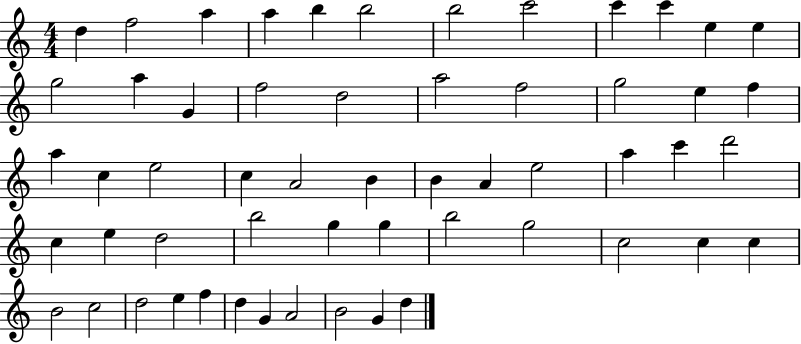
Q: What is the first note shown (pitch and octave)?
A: D5